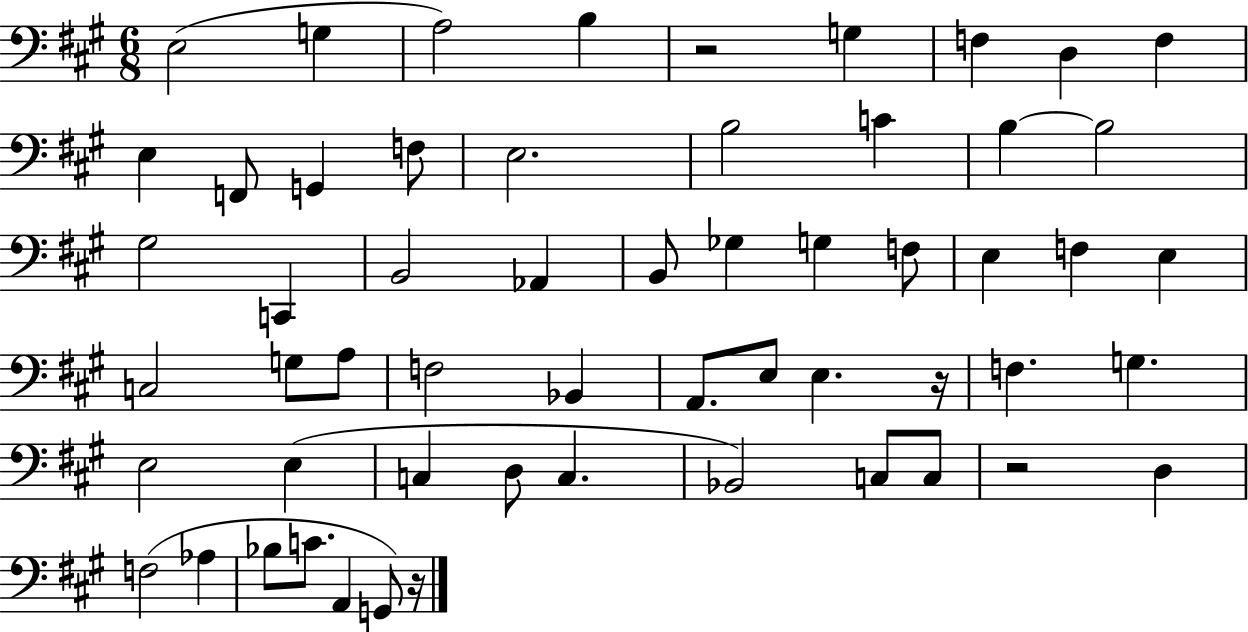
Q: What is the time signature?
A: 6/8